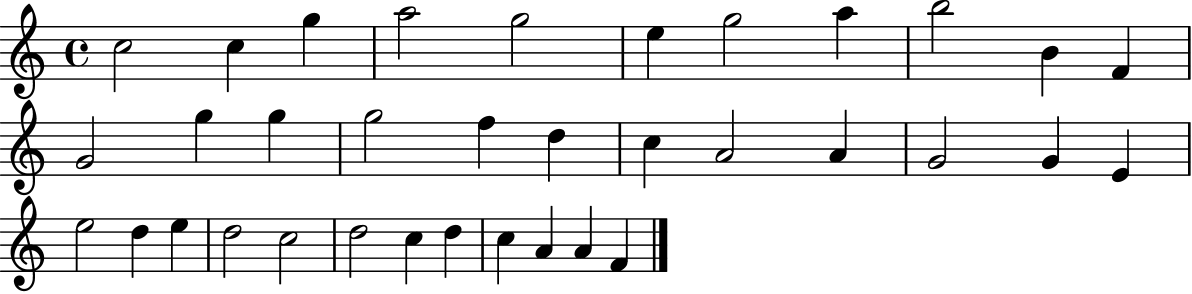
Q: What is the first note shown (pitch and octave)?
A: C5